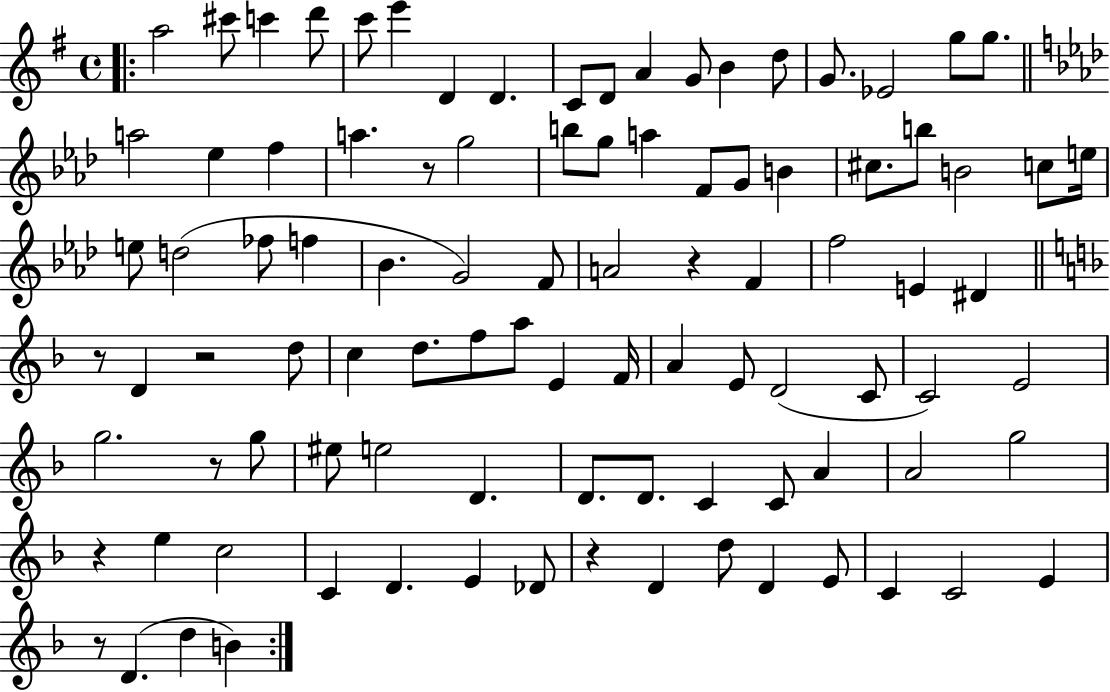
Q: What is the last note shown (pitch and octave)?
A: B4